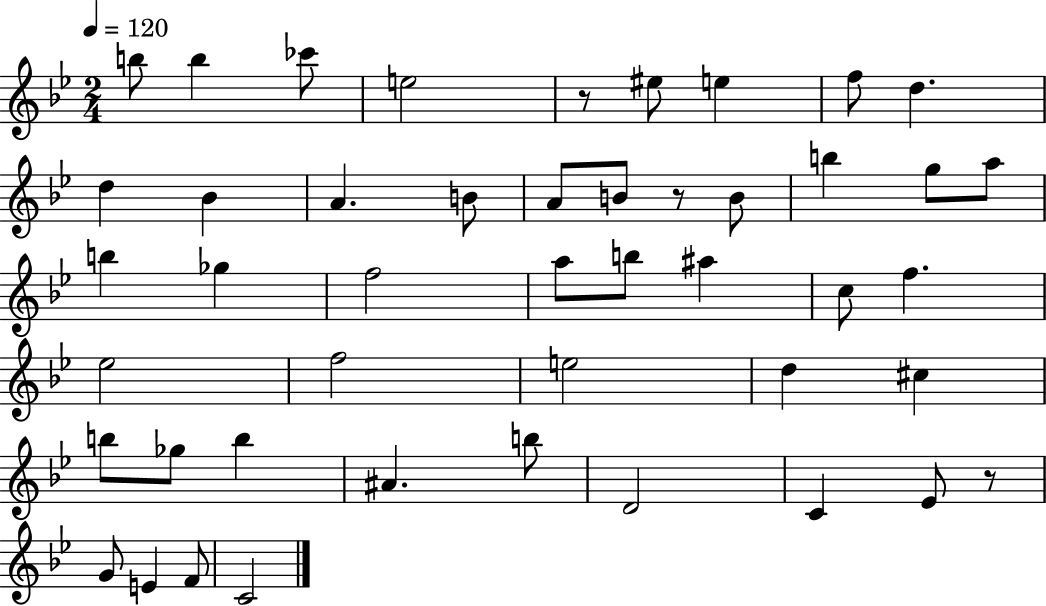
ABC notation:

X:1
T:
M:2/4
L:1/8
Q:1/4=120
K:Bb
=b =b2 _c' | =e4 | z ^e =e2 | f d3 |
d2 B2 | A3 =B | A =B z =B | =b2 g a |
=b2 _g2 | f4 | a =b ^a2 | c f3 |
e4 | f4 | =e4 | d2 ^c2 |
=b _g =b2 | ^A3 =b | D4 | C2 E z |
G =E2 F | C4 |]